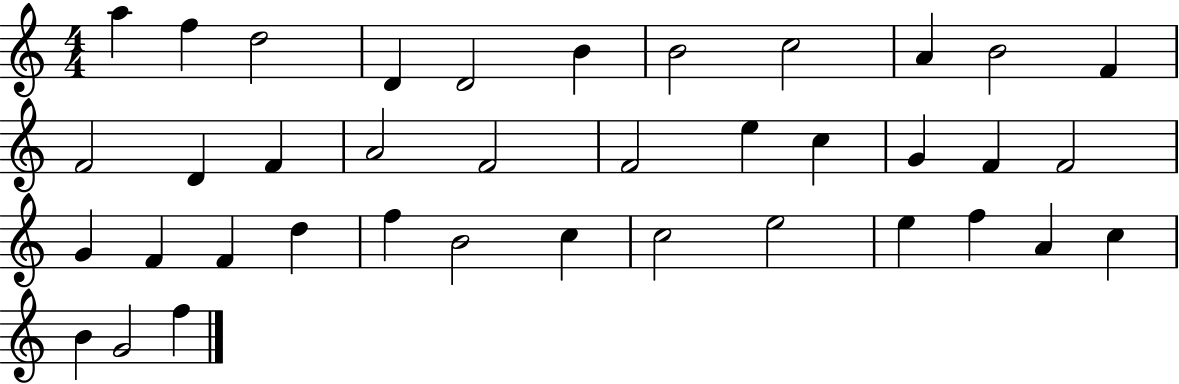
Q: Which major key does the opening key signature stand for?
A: C major